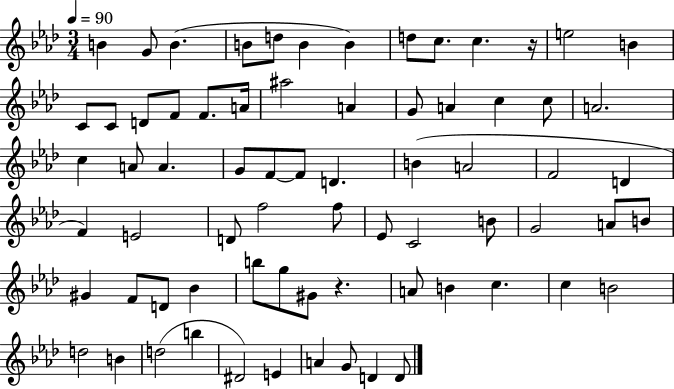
{
  \clef treble
  \numericTimeSignature
  \time 3/4
  \key aes \major
  \tempo 4 = 90
  b'4 g'8 b'4.( | b'8 d''8 b'4 b'4) | d''8 c''8. c''4. r16 | e''2 b'4 | \break c'8 c'8 d'8 f'8 f'8. a'16 | ais''2 a'4 | g'8 a'4 c''4 c''8 | a'2. | \break c''4 a'8 a'4. | g'8 f'8~ f'8 d'4. | b'4( a'2 | f'2 d'4 | \break f'4) e'2 | d'8 f''2 f''8 | ees'8 c'2 b'8 | g'2 a'8 b'8 | \break gis'4 f'8 d'8 bes'4 | b''8 g''8 gis'8 r4. | a'8 b'4 c''4. | c''4 b'2 | \break d''2 b'4 | d''2( b''4 | dis'2) e'4 | a'4 g'8 d'4 d'8 | \break \bar "|."
}